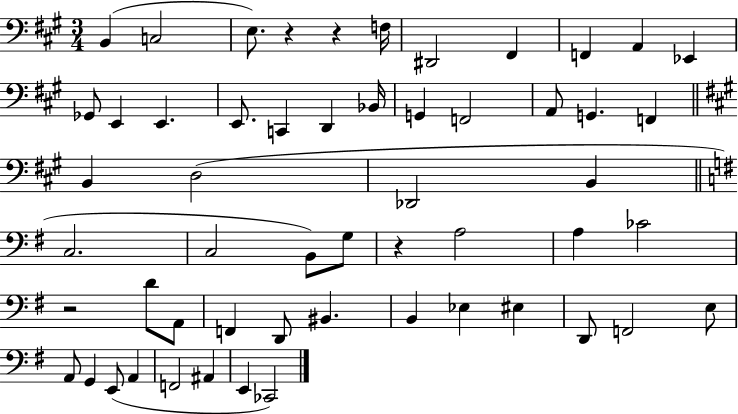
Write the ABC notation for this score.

X:1
T:
M:3/4
L:1/8
K:A clef=bass
(B,,2 =C,4 | E,3/2) z2 z2 =F,/2 | ^D,,4 F,,2 | =F,,2 A,,2 _E,,2 |
_G,, E,,2 E,,3 | E,,3/2 =C,,2 D,,2 _B,,/2 | =G,,2 =F,,4 | A,, =G,,3 =F,,2 ||
K:A clef=bass
B,,2 (D,4 | _D,,4 B,,2 ||
K:G clef=bass
C,6 | C,4 B,,) G, | z2 A,4 | A,2 _C4 |
z4 D A,, | =F,,2 D,, ^B,,3 | B,,2 _E,2 ^E,2 | D,, =F,,4 E, |
A,, G,,2 (E,, A,,2 | =F,,4 ^A,,2 | E,,2 _C,,4) |]